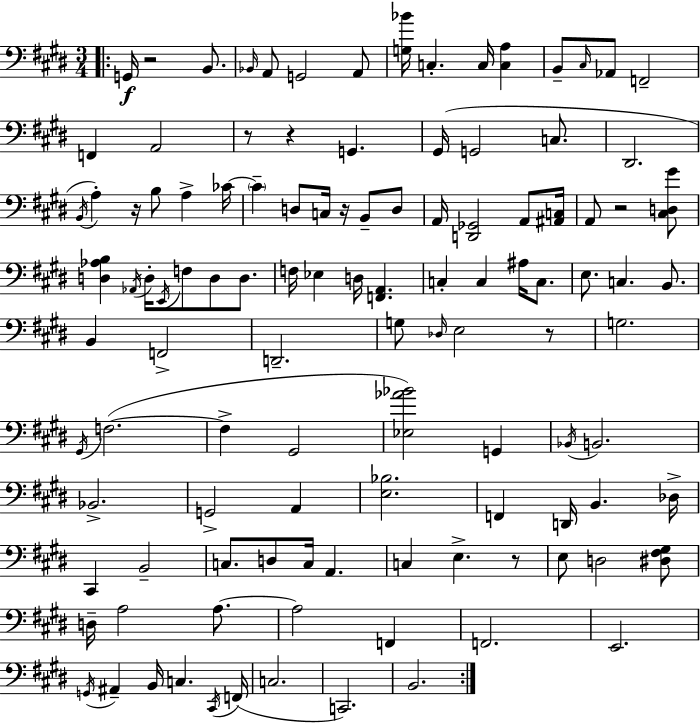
{
  \clef bass
  \numericTimeSignature
  \time 3/4
  \key e \major
  \repeat volta 2 { \bar ".|:" g,16\f r2 b,8. | \grace { bes,16 } a,8 g,2 a,8 | <g bes'>16 c4.-. c16 <c a>4 | b,8-- \grace { cis16 } aes,8 f,2-- | \break f,4 a,2 | r8 r4 g,4. | gis,16( g,2 c8. | dis,2. | \break \acciaccatura { b,16 } a4-.) r16 b8 a4-> ces'16~ | \parenthesize ces'4-- d8 c16 r16 b,8-- d8 | a,16 <d, ges,>2 a,8 <ais, c>16 | a,8 r2 <cis d gis'>8 | \break <d aes b>4 \acciaccatura { aes,16 } d16-. \acciaccatura { e,16 } f8 d8 d8. | f16 ees4 d16 <f, a,>4. | c4-. c4 ais16 c8. | e8. c4. b,8. | \break b,4 f,2-> | d,2.-- | g8 \grace { des16 } e2 r8 | g2. | \break \acciaccatura { gis,16 }( f2.~ | f4-> gis,2 | <ees aes' bes'>2) g,4 | \acciaccatura { bes,16 } b,2. | \break bes,2.-> | g,2-> a,4 | <e bes>2. | f,4 d,16 b,4. des16-> | \break cis,4 b,2-- | c8. d8 c16 a,4. | c4 e4.-> r8 | e8 d2 <dis fis gis>8 | \break d16-- a2 a8.~ | a2 f,4 | f,2. | e,2. | \break \acciaccatura { g,16 } ais,4-- b,16 c4. \acciaccatura { cis,16 } f,16( | c2. | c,2.) | b,2. | \break }
}